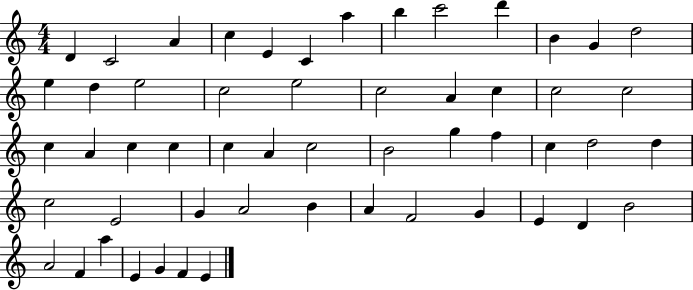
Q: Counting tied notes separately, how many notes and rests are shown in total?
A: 54